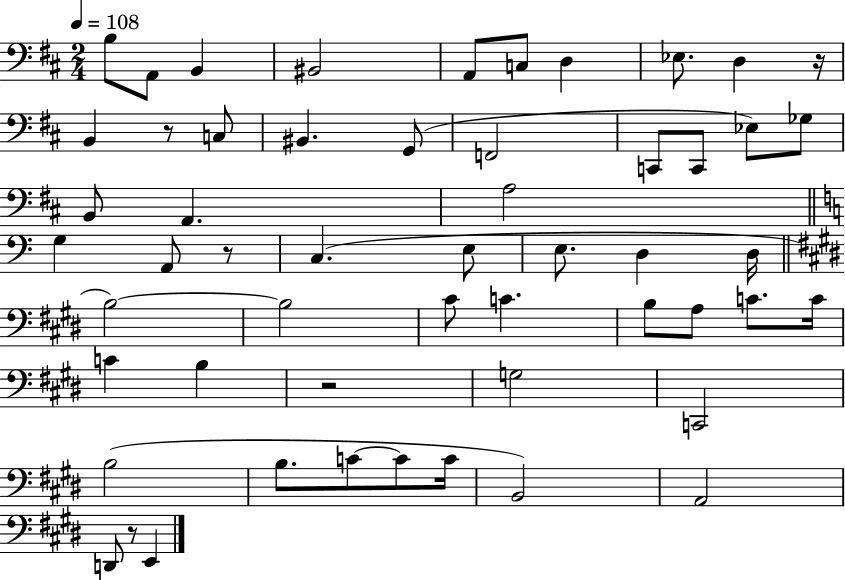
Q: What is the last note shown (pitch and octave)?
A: E2